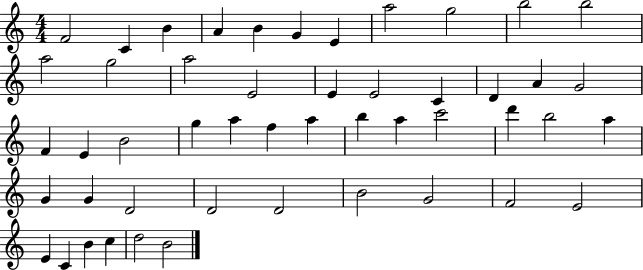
X:1
T:
M:4/4
L:1/8
K:C
F4 C2 B2 | A2 B2 G2 E2 | a4 g4 | b4 b4 |
a4 g4 | a4 E4 | E2 E4 C2 | D2 A2 G4 |
F2 E2 B4 | g2 a2 f2 a2 | b2 a2 c'4 | d'2 b4 a2 |
G2 G2 D4 | D4 D4 | B4 G4 | F4 E4 |
E2 C2 B2 c2 | d4 B4 |]